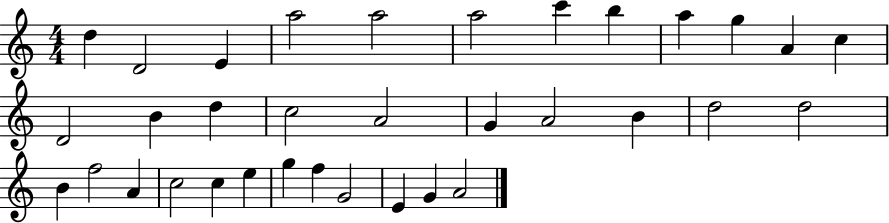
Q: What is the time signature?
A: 4/4